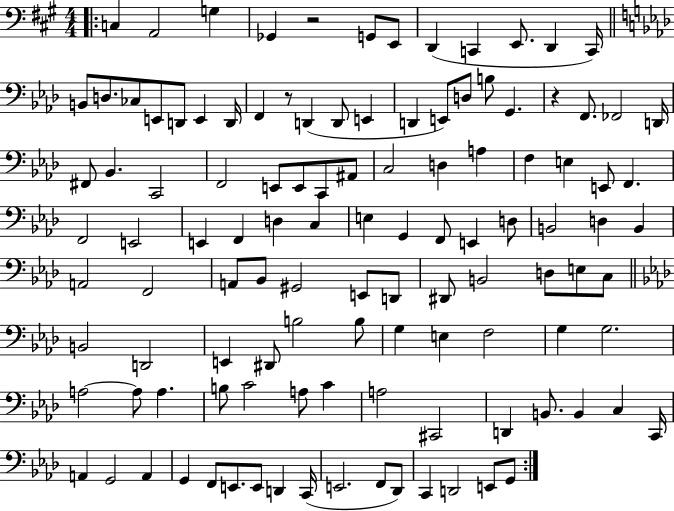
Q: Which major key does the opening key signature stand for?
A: A major